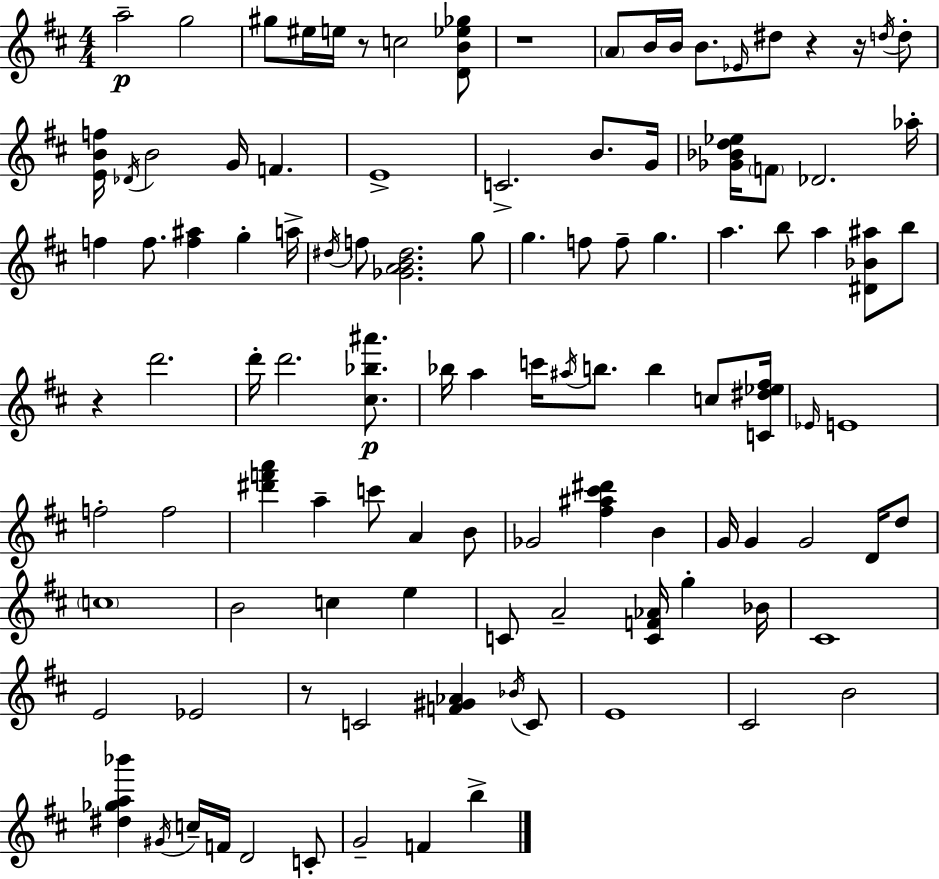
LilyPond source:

{
  \clef treble
  \numericTimeSignature
  \time 4/4
  \key d \major
  a''2--\p g''2 | gis''8 eis''16 e''16 r8 c''2 <d' b' ees'' ges''>8 | r1 | \parenthesize a'8 b'16 b'16 b'8. \grace { ees'16 } dis''8 r4 r16 \acciaccatura { d''16 } d''8-. | \break <e' b' f''>16 \acciaccatura { des'16 } b'2 g'16 f'4. | e'1-> | c'2.-> b'8. g'16 | <ges' bes' d'' ees''>16 \parenthesize f'8 des'2. aes''16-. | \break f''4 f''8. <f'' ais''>4 g''4-. a''16-> | \acciaccatura { dis''16 } f''8 <ges' a' b' dis''>2. g''8 | g''4. f''8 f''8-- g''4. | a''4. b''8 a''4 <dis' bes' ais''>8 b''8 | \break r4 d'''2. | d'''16-. d'''2. <cis'' bes'' ais'''>8.\p | bes''16 a''4 c'''16 \acciaccatura { ais''16 } b''8. b''4 c''8 <c' dis'' ees'' fis''>16 | \grace { ees'16 } e'1 | \break f''2-. f''2 | <dis''' f''' a'''>4 a''4-- c'''8 a'4 b'8 | ges'2 <fis'' ais'' cis''' dis'''>4 b'4 | g'16 g'4 g'2 d'16 d''8 | \break \parenthesize c''1 | b'2 c''4 e''4 | c'8 a'2-- <c' f' aes'>16 g''4-. bes'16 | cis'1 | \break e'2 ees'2 | r8 c'2 <f' gis' aes'>4 \acciaccatura { bes'16 } c'8 | e'1 | cis'2 b'2 | \break <dis'' ges'' a'' bes'''>4 \acciaccatura { gis'16 } c''16-- f'16 d'2 c'8-. | g'2-- f'4 b''4-> | \bar "|."
}